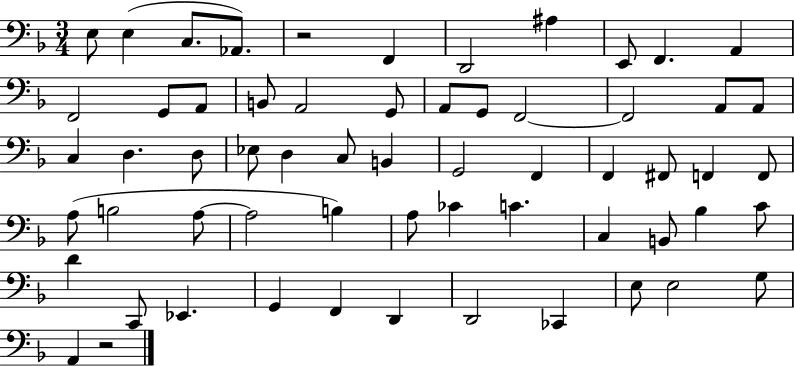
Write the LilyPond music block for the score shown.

{
  \clef bass
  \numericTimeSignature
  \time 3/4
  \key f \major
  e8 e4( c8. aes,8.) | r2 f,4 | d,2 ais4 | e,8 f,4. a,4 | \break f,2 g,8 a,8 | b,8 a,2 g,8 | a,8 g,8 f,2~ | f,2 a,8 a,8 | \break c4 d4. d8 | ees8 d4 c8 b,4 | g,2 f,4 | f,4 fis,8 f,4 f,8 | \break a8( b2 a8~ | a2 b4) | a8 ces'4 c'4. | c4 b,8 bes4 c'8 | \break d'4 c,8 ees,4. | g,4 f,4 d,4 | d,2 ces,4 | e8 e2 g8 | \break a,4 r2 | \bar "|."
}